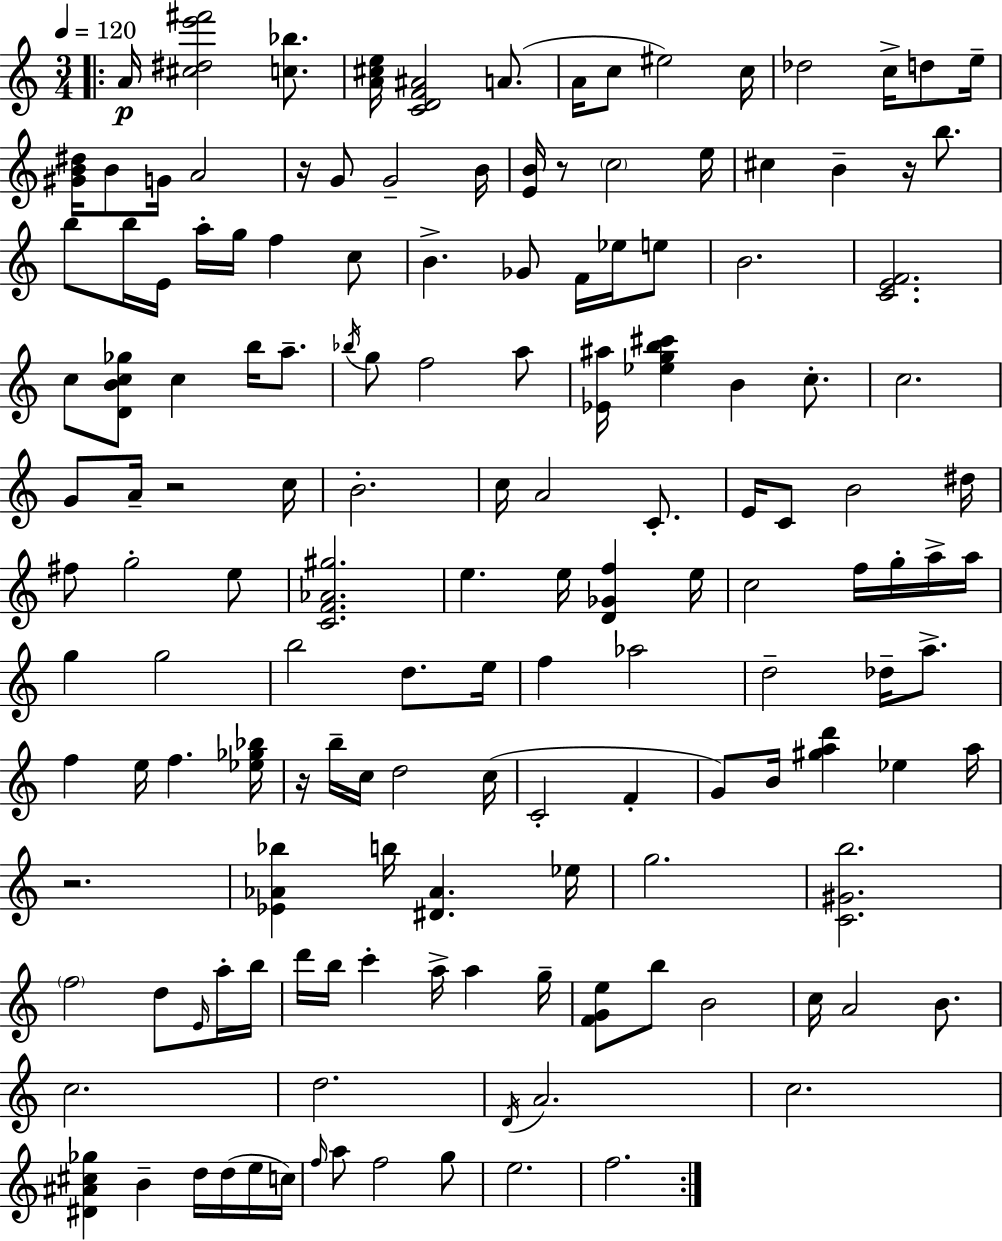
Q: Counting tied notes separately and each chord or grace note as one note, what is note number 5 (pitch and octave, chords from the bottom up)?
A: [C4,D4,F4,A#4]